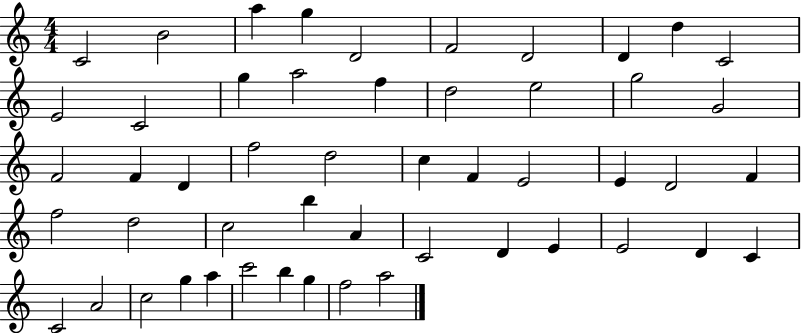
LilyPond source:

{
  \clef treble
  \numericTimeSignature
  \time 4/4
  \key c \major
  c'2 b'2 | a''4 g''4 d'2 | f'2 d'2 | d'4 d''4 c'2 | \break e'2 c'2 | g''4 a''2 f''4 | d''2 e''2 | g''2 g'2 | \break f'2 f'4 d'4 | f''2 d''2 | c''4 f'4 e'2 | e'4 d'2 f'4 | \break f''2 d''2 | c''2 b''4 a'4 | c'2 d'4 e'4 | e'2 d'4 c'4 | \break c'2 a'2 | c''2 g''4 a''4 | c'''2 b''4 g''4 | f''2 a''2 | \break \bar "|."
}